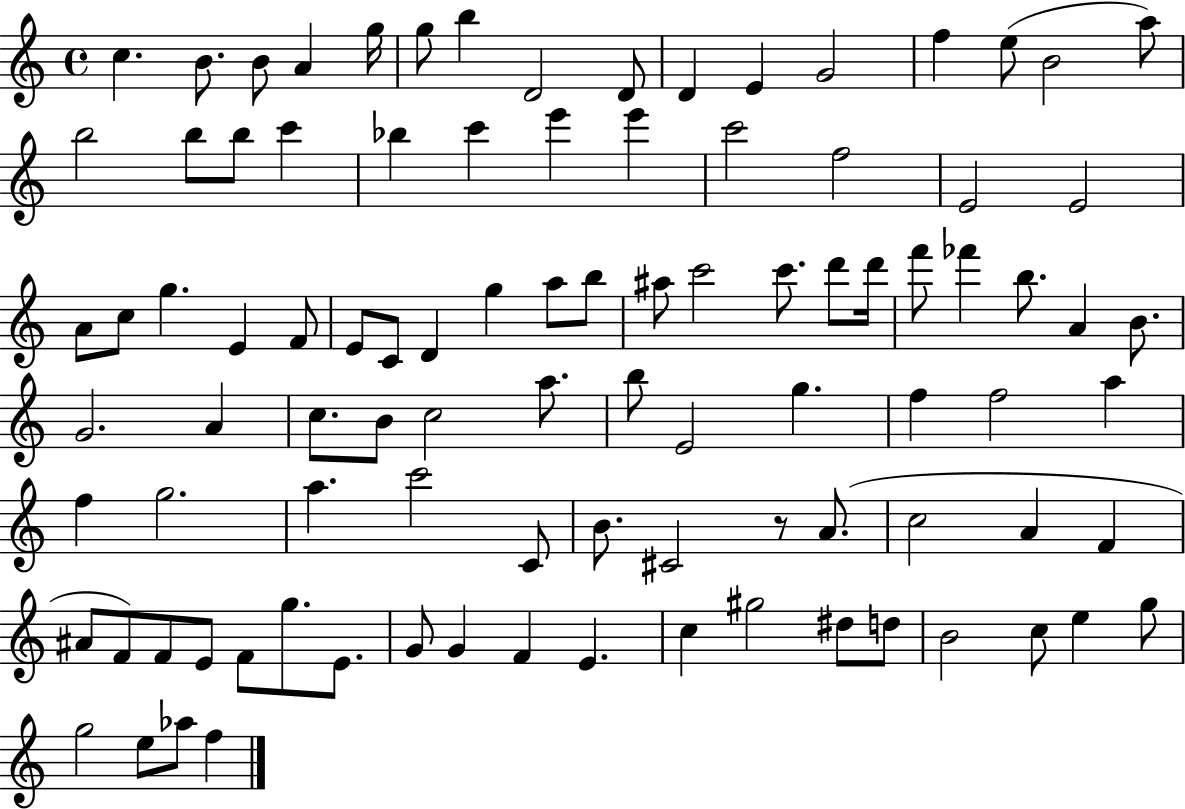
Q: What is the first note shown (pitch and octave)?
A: C5